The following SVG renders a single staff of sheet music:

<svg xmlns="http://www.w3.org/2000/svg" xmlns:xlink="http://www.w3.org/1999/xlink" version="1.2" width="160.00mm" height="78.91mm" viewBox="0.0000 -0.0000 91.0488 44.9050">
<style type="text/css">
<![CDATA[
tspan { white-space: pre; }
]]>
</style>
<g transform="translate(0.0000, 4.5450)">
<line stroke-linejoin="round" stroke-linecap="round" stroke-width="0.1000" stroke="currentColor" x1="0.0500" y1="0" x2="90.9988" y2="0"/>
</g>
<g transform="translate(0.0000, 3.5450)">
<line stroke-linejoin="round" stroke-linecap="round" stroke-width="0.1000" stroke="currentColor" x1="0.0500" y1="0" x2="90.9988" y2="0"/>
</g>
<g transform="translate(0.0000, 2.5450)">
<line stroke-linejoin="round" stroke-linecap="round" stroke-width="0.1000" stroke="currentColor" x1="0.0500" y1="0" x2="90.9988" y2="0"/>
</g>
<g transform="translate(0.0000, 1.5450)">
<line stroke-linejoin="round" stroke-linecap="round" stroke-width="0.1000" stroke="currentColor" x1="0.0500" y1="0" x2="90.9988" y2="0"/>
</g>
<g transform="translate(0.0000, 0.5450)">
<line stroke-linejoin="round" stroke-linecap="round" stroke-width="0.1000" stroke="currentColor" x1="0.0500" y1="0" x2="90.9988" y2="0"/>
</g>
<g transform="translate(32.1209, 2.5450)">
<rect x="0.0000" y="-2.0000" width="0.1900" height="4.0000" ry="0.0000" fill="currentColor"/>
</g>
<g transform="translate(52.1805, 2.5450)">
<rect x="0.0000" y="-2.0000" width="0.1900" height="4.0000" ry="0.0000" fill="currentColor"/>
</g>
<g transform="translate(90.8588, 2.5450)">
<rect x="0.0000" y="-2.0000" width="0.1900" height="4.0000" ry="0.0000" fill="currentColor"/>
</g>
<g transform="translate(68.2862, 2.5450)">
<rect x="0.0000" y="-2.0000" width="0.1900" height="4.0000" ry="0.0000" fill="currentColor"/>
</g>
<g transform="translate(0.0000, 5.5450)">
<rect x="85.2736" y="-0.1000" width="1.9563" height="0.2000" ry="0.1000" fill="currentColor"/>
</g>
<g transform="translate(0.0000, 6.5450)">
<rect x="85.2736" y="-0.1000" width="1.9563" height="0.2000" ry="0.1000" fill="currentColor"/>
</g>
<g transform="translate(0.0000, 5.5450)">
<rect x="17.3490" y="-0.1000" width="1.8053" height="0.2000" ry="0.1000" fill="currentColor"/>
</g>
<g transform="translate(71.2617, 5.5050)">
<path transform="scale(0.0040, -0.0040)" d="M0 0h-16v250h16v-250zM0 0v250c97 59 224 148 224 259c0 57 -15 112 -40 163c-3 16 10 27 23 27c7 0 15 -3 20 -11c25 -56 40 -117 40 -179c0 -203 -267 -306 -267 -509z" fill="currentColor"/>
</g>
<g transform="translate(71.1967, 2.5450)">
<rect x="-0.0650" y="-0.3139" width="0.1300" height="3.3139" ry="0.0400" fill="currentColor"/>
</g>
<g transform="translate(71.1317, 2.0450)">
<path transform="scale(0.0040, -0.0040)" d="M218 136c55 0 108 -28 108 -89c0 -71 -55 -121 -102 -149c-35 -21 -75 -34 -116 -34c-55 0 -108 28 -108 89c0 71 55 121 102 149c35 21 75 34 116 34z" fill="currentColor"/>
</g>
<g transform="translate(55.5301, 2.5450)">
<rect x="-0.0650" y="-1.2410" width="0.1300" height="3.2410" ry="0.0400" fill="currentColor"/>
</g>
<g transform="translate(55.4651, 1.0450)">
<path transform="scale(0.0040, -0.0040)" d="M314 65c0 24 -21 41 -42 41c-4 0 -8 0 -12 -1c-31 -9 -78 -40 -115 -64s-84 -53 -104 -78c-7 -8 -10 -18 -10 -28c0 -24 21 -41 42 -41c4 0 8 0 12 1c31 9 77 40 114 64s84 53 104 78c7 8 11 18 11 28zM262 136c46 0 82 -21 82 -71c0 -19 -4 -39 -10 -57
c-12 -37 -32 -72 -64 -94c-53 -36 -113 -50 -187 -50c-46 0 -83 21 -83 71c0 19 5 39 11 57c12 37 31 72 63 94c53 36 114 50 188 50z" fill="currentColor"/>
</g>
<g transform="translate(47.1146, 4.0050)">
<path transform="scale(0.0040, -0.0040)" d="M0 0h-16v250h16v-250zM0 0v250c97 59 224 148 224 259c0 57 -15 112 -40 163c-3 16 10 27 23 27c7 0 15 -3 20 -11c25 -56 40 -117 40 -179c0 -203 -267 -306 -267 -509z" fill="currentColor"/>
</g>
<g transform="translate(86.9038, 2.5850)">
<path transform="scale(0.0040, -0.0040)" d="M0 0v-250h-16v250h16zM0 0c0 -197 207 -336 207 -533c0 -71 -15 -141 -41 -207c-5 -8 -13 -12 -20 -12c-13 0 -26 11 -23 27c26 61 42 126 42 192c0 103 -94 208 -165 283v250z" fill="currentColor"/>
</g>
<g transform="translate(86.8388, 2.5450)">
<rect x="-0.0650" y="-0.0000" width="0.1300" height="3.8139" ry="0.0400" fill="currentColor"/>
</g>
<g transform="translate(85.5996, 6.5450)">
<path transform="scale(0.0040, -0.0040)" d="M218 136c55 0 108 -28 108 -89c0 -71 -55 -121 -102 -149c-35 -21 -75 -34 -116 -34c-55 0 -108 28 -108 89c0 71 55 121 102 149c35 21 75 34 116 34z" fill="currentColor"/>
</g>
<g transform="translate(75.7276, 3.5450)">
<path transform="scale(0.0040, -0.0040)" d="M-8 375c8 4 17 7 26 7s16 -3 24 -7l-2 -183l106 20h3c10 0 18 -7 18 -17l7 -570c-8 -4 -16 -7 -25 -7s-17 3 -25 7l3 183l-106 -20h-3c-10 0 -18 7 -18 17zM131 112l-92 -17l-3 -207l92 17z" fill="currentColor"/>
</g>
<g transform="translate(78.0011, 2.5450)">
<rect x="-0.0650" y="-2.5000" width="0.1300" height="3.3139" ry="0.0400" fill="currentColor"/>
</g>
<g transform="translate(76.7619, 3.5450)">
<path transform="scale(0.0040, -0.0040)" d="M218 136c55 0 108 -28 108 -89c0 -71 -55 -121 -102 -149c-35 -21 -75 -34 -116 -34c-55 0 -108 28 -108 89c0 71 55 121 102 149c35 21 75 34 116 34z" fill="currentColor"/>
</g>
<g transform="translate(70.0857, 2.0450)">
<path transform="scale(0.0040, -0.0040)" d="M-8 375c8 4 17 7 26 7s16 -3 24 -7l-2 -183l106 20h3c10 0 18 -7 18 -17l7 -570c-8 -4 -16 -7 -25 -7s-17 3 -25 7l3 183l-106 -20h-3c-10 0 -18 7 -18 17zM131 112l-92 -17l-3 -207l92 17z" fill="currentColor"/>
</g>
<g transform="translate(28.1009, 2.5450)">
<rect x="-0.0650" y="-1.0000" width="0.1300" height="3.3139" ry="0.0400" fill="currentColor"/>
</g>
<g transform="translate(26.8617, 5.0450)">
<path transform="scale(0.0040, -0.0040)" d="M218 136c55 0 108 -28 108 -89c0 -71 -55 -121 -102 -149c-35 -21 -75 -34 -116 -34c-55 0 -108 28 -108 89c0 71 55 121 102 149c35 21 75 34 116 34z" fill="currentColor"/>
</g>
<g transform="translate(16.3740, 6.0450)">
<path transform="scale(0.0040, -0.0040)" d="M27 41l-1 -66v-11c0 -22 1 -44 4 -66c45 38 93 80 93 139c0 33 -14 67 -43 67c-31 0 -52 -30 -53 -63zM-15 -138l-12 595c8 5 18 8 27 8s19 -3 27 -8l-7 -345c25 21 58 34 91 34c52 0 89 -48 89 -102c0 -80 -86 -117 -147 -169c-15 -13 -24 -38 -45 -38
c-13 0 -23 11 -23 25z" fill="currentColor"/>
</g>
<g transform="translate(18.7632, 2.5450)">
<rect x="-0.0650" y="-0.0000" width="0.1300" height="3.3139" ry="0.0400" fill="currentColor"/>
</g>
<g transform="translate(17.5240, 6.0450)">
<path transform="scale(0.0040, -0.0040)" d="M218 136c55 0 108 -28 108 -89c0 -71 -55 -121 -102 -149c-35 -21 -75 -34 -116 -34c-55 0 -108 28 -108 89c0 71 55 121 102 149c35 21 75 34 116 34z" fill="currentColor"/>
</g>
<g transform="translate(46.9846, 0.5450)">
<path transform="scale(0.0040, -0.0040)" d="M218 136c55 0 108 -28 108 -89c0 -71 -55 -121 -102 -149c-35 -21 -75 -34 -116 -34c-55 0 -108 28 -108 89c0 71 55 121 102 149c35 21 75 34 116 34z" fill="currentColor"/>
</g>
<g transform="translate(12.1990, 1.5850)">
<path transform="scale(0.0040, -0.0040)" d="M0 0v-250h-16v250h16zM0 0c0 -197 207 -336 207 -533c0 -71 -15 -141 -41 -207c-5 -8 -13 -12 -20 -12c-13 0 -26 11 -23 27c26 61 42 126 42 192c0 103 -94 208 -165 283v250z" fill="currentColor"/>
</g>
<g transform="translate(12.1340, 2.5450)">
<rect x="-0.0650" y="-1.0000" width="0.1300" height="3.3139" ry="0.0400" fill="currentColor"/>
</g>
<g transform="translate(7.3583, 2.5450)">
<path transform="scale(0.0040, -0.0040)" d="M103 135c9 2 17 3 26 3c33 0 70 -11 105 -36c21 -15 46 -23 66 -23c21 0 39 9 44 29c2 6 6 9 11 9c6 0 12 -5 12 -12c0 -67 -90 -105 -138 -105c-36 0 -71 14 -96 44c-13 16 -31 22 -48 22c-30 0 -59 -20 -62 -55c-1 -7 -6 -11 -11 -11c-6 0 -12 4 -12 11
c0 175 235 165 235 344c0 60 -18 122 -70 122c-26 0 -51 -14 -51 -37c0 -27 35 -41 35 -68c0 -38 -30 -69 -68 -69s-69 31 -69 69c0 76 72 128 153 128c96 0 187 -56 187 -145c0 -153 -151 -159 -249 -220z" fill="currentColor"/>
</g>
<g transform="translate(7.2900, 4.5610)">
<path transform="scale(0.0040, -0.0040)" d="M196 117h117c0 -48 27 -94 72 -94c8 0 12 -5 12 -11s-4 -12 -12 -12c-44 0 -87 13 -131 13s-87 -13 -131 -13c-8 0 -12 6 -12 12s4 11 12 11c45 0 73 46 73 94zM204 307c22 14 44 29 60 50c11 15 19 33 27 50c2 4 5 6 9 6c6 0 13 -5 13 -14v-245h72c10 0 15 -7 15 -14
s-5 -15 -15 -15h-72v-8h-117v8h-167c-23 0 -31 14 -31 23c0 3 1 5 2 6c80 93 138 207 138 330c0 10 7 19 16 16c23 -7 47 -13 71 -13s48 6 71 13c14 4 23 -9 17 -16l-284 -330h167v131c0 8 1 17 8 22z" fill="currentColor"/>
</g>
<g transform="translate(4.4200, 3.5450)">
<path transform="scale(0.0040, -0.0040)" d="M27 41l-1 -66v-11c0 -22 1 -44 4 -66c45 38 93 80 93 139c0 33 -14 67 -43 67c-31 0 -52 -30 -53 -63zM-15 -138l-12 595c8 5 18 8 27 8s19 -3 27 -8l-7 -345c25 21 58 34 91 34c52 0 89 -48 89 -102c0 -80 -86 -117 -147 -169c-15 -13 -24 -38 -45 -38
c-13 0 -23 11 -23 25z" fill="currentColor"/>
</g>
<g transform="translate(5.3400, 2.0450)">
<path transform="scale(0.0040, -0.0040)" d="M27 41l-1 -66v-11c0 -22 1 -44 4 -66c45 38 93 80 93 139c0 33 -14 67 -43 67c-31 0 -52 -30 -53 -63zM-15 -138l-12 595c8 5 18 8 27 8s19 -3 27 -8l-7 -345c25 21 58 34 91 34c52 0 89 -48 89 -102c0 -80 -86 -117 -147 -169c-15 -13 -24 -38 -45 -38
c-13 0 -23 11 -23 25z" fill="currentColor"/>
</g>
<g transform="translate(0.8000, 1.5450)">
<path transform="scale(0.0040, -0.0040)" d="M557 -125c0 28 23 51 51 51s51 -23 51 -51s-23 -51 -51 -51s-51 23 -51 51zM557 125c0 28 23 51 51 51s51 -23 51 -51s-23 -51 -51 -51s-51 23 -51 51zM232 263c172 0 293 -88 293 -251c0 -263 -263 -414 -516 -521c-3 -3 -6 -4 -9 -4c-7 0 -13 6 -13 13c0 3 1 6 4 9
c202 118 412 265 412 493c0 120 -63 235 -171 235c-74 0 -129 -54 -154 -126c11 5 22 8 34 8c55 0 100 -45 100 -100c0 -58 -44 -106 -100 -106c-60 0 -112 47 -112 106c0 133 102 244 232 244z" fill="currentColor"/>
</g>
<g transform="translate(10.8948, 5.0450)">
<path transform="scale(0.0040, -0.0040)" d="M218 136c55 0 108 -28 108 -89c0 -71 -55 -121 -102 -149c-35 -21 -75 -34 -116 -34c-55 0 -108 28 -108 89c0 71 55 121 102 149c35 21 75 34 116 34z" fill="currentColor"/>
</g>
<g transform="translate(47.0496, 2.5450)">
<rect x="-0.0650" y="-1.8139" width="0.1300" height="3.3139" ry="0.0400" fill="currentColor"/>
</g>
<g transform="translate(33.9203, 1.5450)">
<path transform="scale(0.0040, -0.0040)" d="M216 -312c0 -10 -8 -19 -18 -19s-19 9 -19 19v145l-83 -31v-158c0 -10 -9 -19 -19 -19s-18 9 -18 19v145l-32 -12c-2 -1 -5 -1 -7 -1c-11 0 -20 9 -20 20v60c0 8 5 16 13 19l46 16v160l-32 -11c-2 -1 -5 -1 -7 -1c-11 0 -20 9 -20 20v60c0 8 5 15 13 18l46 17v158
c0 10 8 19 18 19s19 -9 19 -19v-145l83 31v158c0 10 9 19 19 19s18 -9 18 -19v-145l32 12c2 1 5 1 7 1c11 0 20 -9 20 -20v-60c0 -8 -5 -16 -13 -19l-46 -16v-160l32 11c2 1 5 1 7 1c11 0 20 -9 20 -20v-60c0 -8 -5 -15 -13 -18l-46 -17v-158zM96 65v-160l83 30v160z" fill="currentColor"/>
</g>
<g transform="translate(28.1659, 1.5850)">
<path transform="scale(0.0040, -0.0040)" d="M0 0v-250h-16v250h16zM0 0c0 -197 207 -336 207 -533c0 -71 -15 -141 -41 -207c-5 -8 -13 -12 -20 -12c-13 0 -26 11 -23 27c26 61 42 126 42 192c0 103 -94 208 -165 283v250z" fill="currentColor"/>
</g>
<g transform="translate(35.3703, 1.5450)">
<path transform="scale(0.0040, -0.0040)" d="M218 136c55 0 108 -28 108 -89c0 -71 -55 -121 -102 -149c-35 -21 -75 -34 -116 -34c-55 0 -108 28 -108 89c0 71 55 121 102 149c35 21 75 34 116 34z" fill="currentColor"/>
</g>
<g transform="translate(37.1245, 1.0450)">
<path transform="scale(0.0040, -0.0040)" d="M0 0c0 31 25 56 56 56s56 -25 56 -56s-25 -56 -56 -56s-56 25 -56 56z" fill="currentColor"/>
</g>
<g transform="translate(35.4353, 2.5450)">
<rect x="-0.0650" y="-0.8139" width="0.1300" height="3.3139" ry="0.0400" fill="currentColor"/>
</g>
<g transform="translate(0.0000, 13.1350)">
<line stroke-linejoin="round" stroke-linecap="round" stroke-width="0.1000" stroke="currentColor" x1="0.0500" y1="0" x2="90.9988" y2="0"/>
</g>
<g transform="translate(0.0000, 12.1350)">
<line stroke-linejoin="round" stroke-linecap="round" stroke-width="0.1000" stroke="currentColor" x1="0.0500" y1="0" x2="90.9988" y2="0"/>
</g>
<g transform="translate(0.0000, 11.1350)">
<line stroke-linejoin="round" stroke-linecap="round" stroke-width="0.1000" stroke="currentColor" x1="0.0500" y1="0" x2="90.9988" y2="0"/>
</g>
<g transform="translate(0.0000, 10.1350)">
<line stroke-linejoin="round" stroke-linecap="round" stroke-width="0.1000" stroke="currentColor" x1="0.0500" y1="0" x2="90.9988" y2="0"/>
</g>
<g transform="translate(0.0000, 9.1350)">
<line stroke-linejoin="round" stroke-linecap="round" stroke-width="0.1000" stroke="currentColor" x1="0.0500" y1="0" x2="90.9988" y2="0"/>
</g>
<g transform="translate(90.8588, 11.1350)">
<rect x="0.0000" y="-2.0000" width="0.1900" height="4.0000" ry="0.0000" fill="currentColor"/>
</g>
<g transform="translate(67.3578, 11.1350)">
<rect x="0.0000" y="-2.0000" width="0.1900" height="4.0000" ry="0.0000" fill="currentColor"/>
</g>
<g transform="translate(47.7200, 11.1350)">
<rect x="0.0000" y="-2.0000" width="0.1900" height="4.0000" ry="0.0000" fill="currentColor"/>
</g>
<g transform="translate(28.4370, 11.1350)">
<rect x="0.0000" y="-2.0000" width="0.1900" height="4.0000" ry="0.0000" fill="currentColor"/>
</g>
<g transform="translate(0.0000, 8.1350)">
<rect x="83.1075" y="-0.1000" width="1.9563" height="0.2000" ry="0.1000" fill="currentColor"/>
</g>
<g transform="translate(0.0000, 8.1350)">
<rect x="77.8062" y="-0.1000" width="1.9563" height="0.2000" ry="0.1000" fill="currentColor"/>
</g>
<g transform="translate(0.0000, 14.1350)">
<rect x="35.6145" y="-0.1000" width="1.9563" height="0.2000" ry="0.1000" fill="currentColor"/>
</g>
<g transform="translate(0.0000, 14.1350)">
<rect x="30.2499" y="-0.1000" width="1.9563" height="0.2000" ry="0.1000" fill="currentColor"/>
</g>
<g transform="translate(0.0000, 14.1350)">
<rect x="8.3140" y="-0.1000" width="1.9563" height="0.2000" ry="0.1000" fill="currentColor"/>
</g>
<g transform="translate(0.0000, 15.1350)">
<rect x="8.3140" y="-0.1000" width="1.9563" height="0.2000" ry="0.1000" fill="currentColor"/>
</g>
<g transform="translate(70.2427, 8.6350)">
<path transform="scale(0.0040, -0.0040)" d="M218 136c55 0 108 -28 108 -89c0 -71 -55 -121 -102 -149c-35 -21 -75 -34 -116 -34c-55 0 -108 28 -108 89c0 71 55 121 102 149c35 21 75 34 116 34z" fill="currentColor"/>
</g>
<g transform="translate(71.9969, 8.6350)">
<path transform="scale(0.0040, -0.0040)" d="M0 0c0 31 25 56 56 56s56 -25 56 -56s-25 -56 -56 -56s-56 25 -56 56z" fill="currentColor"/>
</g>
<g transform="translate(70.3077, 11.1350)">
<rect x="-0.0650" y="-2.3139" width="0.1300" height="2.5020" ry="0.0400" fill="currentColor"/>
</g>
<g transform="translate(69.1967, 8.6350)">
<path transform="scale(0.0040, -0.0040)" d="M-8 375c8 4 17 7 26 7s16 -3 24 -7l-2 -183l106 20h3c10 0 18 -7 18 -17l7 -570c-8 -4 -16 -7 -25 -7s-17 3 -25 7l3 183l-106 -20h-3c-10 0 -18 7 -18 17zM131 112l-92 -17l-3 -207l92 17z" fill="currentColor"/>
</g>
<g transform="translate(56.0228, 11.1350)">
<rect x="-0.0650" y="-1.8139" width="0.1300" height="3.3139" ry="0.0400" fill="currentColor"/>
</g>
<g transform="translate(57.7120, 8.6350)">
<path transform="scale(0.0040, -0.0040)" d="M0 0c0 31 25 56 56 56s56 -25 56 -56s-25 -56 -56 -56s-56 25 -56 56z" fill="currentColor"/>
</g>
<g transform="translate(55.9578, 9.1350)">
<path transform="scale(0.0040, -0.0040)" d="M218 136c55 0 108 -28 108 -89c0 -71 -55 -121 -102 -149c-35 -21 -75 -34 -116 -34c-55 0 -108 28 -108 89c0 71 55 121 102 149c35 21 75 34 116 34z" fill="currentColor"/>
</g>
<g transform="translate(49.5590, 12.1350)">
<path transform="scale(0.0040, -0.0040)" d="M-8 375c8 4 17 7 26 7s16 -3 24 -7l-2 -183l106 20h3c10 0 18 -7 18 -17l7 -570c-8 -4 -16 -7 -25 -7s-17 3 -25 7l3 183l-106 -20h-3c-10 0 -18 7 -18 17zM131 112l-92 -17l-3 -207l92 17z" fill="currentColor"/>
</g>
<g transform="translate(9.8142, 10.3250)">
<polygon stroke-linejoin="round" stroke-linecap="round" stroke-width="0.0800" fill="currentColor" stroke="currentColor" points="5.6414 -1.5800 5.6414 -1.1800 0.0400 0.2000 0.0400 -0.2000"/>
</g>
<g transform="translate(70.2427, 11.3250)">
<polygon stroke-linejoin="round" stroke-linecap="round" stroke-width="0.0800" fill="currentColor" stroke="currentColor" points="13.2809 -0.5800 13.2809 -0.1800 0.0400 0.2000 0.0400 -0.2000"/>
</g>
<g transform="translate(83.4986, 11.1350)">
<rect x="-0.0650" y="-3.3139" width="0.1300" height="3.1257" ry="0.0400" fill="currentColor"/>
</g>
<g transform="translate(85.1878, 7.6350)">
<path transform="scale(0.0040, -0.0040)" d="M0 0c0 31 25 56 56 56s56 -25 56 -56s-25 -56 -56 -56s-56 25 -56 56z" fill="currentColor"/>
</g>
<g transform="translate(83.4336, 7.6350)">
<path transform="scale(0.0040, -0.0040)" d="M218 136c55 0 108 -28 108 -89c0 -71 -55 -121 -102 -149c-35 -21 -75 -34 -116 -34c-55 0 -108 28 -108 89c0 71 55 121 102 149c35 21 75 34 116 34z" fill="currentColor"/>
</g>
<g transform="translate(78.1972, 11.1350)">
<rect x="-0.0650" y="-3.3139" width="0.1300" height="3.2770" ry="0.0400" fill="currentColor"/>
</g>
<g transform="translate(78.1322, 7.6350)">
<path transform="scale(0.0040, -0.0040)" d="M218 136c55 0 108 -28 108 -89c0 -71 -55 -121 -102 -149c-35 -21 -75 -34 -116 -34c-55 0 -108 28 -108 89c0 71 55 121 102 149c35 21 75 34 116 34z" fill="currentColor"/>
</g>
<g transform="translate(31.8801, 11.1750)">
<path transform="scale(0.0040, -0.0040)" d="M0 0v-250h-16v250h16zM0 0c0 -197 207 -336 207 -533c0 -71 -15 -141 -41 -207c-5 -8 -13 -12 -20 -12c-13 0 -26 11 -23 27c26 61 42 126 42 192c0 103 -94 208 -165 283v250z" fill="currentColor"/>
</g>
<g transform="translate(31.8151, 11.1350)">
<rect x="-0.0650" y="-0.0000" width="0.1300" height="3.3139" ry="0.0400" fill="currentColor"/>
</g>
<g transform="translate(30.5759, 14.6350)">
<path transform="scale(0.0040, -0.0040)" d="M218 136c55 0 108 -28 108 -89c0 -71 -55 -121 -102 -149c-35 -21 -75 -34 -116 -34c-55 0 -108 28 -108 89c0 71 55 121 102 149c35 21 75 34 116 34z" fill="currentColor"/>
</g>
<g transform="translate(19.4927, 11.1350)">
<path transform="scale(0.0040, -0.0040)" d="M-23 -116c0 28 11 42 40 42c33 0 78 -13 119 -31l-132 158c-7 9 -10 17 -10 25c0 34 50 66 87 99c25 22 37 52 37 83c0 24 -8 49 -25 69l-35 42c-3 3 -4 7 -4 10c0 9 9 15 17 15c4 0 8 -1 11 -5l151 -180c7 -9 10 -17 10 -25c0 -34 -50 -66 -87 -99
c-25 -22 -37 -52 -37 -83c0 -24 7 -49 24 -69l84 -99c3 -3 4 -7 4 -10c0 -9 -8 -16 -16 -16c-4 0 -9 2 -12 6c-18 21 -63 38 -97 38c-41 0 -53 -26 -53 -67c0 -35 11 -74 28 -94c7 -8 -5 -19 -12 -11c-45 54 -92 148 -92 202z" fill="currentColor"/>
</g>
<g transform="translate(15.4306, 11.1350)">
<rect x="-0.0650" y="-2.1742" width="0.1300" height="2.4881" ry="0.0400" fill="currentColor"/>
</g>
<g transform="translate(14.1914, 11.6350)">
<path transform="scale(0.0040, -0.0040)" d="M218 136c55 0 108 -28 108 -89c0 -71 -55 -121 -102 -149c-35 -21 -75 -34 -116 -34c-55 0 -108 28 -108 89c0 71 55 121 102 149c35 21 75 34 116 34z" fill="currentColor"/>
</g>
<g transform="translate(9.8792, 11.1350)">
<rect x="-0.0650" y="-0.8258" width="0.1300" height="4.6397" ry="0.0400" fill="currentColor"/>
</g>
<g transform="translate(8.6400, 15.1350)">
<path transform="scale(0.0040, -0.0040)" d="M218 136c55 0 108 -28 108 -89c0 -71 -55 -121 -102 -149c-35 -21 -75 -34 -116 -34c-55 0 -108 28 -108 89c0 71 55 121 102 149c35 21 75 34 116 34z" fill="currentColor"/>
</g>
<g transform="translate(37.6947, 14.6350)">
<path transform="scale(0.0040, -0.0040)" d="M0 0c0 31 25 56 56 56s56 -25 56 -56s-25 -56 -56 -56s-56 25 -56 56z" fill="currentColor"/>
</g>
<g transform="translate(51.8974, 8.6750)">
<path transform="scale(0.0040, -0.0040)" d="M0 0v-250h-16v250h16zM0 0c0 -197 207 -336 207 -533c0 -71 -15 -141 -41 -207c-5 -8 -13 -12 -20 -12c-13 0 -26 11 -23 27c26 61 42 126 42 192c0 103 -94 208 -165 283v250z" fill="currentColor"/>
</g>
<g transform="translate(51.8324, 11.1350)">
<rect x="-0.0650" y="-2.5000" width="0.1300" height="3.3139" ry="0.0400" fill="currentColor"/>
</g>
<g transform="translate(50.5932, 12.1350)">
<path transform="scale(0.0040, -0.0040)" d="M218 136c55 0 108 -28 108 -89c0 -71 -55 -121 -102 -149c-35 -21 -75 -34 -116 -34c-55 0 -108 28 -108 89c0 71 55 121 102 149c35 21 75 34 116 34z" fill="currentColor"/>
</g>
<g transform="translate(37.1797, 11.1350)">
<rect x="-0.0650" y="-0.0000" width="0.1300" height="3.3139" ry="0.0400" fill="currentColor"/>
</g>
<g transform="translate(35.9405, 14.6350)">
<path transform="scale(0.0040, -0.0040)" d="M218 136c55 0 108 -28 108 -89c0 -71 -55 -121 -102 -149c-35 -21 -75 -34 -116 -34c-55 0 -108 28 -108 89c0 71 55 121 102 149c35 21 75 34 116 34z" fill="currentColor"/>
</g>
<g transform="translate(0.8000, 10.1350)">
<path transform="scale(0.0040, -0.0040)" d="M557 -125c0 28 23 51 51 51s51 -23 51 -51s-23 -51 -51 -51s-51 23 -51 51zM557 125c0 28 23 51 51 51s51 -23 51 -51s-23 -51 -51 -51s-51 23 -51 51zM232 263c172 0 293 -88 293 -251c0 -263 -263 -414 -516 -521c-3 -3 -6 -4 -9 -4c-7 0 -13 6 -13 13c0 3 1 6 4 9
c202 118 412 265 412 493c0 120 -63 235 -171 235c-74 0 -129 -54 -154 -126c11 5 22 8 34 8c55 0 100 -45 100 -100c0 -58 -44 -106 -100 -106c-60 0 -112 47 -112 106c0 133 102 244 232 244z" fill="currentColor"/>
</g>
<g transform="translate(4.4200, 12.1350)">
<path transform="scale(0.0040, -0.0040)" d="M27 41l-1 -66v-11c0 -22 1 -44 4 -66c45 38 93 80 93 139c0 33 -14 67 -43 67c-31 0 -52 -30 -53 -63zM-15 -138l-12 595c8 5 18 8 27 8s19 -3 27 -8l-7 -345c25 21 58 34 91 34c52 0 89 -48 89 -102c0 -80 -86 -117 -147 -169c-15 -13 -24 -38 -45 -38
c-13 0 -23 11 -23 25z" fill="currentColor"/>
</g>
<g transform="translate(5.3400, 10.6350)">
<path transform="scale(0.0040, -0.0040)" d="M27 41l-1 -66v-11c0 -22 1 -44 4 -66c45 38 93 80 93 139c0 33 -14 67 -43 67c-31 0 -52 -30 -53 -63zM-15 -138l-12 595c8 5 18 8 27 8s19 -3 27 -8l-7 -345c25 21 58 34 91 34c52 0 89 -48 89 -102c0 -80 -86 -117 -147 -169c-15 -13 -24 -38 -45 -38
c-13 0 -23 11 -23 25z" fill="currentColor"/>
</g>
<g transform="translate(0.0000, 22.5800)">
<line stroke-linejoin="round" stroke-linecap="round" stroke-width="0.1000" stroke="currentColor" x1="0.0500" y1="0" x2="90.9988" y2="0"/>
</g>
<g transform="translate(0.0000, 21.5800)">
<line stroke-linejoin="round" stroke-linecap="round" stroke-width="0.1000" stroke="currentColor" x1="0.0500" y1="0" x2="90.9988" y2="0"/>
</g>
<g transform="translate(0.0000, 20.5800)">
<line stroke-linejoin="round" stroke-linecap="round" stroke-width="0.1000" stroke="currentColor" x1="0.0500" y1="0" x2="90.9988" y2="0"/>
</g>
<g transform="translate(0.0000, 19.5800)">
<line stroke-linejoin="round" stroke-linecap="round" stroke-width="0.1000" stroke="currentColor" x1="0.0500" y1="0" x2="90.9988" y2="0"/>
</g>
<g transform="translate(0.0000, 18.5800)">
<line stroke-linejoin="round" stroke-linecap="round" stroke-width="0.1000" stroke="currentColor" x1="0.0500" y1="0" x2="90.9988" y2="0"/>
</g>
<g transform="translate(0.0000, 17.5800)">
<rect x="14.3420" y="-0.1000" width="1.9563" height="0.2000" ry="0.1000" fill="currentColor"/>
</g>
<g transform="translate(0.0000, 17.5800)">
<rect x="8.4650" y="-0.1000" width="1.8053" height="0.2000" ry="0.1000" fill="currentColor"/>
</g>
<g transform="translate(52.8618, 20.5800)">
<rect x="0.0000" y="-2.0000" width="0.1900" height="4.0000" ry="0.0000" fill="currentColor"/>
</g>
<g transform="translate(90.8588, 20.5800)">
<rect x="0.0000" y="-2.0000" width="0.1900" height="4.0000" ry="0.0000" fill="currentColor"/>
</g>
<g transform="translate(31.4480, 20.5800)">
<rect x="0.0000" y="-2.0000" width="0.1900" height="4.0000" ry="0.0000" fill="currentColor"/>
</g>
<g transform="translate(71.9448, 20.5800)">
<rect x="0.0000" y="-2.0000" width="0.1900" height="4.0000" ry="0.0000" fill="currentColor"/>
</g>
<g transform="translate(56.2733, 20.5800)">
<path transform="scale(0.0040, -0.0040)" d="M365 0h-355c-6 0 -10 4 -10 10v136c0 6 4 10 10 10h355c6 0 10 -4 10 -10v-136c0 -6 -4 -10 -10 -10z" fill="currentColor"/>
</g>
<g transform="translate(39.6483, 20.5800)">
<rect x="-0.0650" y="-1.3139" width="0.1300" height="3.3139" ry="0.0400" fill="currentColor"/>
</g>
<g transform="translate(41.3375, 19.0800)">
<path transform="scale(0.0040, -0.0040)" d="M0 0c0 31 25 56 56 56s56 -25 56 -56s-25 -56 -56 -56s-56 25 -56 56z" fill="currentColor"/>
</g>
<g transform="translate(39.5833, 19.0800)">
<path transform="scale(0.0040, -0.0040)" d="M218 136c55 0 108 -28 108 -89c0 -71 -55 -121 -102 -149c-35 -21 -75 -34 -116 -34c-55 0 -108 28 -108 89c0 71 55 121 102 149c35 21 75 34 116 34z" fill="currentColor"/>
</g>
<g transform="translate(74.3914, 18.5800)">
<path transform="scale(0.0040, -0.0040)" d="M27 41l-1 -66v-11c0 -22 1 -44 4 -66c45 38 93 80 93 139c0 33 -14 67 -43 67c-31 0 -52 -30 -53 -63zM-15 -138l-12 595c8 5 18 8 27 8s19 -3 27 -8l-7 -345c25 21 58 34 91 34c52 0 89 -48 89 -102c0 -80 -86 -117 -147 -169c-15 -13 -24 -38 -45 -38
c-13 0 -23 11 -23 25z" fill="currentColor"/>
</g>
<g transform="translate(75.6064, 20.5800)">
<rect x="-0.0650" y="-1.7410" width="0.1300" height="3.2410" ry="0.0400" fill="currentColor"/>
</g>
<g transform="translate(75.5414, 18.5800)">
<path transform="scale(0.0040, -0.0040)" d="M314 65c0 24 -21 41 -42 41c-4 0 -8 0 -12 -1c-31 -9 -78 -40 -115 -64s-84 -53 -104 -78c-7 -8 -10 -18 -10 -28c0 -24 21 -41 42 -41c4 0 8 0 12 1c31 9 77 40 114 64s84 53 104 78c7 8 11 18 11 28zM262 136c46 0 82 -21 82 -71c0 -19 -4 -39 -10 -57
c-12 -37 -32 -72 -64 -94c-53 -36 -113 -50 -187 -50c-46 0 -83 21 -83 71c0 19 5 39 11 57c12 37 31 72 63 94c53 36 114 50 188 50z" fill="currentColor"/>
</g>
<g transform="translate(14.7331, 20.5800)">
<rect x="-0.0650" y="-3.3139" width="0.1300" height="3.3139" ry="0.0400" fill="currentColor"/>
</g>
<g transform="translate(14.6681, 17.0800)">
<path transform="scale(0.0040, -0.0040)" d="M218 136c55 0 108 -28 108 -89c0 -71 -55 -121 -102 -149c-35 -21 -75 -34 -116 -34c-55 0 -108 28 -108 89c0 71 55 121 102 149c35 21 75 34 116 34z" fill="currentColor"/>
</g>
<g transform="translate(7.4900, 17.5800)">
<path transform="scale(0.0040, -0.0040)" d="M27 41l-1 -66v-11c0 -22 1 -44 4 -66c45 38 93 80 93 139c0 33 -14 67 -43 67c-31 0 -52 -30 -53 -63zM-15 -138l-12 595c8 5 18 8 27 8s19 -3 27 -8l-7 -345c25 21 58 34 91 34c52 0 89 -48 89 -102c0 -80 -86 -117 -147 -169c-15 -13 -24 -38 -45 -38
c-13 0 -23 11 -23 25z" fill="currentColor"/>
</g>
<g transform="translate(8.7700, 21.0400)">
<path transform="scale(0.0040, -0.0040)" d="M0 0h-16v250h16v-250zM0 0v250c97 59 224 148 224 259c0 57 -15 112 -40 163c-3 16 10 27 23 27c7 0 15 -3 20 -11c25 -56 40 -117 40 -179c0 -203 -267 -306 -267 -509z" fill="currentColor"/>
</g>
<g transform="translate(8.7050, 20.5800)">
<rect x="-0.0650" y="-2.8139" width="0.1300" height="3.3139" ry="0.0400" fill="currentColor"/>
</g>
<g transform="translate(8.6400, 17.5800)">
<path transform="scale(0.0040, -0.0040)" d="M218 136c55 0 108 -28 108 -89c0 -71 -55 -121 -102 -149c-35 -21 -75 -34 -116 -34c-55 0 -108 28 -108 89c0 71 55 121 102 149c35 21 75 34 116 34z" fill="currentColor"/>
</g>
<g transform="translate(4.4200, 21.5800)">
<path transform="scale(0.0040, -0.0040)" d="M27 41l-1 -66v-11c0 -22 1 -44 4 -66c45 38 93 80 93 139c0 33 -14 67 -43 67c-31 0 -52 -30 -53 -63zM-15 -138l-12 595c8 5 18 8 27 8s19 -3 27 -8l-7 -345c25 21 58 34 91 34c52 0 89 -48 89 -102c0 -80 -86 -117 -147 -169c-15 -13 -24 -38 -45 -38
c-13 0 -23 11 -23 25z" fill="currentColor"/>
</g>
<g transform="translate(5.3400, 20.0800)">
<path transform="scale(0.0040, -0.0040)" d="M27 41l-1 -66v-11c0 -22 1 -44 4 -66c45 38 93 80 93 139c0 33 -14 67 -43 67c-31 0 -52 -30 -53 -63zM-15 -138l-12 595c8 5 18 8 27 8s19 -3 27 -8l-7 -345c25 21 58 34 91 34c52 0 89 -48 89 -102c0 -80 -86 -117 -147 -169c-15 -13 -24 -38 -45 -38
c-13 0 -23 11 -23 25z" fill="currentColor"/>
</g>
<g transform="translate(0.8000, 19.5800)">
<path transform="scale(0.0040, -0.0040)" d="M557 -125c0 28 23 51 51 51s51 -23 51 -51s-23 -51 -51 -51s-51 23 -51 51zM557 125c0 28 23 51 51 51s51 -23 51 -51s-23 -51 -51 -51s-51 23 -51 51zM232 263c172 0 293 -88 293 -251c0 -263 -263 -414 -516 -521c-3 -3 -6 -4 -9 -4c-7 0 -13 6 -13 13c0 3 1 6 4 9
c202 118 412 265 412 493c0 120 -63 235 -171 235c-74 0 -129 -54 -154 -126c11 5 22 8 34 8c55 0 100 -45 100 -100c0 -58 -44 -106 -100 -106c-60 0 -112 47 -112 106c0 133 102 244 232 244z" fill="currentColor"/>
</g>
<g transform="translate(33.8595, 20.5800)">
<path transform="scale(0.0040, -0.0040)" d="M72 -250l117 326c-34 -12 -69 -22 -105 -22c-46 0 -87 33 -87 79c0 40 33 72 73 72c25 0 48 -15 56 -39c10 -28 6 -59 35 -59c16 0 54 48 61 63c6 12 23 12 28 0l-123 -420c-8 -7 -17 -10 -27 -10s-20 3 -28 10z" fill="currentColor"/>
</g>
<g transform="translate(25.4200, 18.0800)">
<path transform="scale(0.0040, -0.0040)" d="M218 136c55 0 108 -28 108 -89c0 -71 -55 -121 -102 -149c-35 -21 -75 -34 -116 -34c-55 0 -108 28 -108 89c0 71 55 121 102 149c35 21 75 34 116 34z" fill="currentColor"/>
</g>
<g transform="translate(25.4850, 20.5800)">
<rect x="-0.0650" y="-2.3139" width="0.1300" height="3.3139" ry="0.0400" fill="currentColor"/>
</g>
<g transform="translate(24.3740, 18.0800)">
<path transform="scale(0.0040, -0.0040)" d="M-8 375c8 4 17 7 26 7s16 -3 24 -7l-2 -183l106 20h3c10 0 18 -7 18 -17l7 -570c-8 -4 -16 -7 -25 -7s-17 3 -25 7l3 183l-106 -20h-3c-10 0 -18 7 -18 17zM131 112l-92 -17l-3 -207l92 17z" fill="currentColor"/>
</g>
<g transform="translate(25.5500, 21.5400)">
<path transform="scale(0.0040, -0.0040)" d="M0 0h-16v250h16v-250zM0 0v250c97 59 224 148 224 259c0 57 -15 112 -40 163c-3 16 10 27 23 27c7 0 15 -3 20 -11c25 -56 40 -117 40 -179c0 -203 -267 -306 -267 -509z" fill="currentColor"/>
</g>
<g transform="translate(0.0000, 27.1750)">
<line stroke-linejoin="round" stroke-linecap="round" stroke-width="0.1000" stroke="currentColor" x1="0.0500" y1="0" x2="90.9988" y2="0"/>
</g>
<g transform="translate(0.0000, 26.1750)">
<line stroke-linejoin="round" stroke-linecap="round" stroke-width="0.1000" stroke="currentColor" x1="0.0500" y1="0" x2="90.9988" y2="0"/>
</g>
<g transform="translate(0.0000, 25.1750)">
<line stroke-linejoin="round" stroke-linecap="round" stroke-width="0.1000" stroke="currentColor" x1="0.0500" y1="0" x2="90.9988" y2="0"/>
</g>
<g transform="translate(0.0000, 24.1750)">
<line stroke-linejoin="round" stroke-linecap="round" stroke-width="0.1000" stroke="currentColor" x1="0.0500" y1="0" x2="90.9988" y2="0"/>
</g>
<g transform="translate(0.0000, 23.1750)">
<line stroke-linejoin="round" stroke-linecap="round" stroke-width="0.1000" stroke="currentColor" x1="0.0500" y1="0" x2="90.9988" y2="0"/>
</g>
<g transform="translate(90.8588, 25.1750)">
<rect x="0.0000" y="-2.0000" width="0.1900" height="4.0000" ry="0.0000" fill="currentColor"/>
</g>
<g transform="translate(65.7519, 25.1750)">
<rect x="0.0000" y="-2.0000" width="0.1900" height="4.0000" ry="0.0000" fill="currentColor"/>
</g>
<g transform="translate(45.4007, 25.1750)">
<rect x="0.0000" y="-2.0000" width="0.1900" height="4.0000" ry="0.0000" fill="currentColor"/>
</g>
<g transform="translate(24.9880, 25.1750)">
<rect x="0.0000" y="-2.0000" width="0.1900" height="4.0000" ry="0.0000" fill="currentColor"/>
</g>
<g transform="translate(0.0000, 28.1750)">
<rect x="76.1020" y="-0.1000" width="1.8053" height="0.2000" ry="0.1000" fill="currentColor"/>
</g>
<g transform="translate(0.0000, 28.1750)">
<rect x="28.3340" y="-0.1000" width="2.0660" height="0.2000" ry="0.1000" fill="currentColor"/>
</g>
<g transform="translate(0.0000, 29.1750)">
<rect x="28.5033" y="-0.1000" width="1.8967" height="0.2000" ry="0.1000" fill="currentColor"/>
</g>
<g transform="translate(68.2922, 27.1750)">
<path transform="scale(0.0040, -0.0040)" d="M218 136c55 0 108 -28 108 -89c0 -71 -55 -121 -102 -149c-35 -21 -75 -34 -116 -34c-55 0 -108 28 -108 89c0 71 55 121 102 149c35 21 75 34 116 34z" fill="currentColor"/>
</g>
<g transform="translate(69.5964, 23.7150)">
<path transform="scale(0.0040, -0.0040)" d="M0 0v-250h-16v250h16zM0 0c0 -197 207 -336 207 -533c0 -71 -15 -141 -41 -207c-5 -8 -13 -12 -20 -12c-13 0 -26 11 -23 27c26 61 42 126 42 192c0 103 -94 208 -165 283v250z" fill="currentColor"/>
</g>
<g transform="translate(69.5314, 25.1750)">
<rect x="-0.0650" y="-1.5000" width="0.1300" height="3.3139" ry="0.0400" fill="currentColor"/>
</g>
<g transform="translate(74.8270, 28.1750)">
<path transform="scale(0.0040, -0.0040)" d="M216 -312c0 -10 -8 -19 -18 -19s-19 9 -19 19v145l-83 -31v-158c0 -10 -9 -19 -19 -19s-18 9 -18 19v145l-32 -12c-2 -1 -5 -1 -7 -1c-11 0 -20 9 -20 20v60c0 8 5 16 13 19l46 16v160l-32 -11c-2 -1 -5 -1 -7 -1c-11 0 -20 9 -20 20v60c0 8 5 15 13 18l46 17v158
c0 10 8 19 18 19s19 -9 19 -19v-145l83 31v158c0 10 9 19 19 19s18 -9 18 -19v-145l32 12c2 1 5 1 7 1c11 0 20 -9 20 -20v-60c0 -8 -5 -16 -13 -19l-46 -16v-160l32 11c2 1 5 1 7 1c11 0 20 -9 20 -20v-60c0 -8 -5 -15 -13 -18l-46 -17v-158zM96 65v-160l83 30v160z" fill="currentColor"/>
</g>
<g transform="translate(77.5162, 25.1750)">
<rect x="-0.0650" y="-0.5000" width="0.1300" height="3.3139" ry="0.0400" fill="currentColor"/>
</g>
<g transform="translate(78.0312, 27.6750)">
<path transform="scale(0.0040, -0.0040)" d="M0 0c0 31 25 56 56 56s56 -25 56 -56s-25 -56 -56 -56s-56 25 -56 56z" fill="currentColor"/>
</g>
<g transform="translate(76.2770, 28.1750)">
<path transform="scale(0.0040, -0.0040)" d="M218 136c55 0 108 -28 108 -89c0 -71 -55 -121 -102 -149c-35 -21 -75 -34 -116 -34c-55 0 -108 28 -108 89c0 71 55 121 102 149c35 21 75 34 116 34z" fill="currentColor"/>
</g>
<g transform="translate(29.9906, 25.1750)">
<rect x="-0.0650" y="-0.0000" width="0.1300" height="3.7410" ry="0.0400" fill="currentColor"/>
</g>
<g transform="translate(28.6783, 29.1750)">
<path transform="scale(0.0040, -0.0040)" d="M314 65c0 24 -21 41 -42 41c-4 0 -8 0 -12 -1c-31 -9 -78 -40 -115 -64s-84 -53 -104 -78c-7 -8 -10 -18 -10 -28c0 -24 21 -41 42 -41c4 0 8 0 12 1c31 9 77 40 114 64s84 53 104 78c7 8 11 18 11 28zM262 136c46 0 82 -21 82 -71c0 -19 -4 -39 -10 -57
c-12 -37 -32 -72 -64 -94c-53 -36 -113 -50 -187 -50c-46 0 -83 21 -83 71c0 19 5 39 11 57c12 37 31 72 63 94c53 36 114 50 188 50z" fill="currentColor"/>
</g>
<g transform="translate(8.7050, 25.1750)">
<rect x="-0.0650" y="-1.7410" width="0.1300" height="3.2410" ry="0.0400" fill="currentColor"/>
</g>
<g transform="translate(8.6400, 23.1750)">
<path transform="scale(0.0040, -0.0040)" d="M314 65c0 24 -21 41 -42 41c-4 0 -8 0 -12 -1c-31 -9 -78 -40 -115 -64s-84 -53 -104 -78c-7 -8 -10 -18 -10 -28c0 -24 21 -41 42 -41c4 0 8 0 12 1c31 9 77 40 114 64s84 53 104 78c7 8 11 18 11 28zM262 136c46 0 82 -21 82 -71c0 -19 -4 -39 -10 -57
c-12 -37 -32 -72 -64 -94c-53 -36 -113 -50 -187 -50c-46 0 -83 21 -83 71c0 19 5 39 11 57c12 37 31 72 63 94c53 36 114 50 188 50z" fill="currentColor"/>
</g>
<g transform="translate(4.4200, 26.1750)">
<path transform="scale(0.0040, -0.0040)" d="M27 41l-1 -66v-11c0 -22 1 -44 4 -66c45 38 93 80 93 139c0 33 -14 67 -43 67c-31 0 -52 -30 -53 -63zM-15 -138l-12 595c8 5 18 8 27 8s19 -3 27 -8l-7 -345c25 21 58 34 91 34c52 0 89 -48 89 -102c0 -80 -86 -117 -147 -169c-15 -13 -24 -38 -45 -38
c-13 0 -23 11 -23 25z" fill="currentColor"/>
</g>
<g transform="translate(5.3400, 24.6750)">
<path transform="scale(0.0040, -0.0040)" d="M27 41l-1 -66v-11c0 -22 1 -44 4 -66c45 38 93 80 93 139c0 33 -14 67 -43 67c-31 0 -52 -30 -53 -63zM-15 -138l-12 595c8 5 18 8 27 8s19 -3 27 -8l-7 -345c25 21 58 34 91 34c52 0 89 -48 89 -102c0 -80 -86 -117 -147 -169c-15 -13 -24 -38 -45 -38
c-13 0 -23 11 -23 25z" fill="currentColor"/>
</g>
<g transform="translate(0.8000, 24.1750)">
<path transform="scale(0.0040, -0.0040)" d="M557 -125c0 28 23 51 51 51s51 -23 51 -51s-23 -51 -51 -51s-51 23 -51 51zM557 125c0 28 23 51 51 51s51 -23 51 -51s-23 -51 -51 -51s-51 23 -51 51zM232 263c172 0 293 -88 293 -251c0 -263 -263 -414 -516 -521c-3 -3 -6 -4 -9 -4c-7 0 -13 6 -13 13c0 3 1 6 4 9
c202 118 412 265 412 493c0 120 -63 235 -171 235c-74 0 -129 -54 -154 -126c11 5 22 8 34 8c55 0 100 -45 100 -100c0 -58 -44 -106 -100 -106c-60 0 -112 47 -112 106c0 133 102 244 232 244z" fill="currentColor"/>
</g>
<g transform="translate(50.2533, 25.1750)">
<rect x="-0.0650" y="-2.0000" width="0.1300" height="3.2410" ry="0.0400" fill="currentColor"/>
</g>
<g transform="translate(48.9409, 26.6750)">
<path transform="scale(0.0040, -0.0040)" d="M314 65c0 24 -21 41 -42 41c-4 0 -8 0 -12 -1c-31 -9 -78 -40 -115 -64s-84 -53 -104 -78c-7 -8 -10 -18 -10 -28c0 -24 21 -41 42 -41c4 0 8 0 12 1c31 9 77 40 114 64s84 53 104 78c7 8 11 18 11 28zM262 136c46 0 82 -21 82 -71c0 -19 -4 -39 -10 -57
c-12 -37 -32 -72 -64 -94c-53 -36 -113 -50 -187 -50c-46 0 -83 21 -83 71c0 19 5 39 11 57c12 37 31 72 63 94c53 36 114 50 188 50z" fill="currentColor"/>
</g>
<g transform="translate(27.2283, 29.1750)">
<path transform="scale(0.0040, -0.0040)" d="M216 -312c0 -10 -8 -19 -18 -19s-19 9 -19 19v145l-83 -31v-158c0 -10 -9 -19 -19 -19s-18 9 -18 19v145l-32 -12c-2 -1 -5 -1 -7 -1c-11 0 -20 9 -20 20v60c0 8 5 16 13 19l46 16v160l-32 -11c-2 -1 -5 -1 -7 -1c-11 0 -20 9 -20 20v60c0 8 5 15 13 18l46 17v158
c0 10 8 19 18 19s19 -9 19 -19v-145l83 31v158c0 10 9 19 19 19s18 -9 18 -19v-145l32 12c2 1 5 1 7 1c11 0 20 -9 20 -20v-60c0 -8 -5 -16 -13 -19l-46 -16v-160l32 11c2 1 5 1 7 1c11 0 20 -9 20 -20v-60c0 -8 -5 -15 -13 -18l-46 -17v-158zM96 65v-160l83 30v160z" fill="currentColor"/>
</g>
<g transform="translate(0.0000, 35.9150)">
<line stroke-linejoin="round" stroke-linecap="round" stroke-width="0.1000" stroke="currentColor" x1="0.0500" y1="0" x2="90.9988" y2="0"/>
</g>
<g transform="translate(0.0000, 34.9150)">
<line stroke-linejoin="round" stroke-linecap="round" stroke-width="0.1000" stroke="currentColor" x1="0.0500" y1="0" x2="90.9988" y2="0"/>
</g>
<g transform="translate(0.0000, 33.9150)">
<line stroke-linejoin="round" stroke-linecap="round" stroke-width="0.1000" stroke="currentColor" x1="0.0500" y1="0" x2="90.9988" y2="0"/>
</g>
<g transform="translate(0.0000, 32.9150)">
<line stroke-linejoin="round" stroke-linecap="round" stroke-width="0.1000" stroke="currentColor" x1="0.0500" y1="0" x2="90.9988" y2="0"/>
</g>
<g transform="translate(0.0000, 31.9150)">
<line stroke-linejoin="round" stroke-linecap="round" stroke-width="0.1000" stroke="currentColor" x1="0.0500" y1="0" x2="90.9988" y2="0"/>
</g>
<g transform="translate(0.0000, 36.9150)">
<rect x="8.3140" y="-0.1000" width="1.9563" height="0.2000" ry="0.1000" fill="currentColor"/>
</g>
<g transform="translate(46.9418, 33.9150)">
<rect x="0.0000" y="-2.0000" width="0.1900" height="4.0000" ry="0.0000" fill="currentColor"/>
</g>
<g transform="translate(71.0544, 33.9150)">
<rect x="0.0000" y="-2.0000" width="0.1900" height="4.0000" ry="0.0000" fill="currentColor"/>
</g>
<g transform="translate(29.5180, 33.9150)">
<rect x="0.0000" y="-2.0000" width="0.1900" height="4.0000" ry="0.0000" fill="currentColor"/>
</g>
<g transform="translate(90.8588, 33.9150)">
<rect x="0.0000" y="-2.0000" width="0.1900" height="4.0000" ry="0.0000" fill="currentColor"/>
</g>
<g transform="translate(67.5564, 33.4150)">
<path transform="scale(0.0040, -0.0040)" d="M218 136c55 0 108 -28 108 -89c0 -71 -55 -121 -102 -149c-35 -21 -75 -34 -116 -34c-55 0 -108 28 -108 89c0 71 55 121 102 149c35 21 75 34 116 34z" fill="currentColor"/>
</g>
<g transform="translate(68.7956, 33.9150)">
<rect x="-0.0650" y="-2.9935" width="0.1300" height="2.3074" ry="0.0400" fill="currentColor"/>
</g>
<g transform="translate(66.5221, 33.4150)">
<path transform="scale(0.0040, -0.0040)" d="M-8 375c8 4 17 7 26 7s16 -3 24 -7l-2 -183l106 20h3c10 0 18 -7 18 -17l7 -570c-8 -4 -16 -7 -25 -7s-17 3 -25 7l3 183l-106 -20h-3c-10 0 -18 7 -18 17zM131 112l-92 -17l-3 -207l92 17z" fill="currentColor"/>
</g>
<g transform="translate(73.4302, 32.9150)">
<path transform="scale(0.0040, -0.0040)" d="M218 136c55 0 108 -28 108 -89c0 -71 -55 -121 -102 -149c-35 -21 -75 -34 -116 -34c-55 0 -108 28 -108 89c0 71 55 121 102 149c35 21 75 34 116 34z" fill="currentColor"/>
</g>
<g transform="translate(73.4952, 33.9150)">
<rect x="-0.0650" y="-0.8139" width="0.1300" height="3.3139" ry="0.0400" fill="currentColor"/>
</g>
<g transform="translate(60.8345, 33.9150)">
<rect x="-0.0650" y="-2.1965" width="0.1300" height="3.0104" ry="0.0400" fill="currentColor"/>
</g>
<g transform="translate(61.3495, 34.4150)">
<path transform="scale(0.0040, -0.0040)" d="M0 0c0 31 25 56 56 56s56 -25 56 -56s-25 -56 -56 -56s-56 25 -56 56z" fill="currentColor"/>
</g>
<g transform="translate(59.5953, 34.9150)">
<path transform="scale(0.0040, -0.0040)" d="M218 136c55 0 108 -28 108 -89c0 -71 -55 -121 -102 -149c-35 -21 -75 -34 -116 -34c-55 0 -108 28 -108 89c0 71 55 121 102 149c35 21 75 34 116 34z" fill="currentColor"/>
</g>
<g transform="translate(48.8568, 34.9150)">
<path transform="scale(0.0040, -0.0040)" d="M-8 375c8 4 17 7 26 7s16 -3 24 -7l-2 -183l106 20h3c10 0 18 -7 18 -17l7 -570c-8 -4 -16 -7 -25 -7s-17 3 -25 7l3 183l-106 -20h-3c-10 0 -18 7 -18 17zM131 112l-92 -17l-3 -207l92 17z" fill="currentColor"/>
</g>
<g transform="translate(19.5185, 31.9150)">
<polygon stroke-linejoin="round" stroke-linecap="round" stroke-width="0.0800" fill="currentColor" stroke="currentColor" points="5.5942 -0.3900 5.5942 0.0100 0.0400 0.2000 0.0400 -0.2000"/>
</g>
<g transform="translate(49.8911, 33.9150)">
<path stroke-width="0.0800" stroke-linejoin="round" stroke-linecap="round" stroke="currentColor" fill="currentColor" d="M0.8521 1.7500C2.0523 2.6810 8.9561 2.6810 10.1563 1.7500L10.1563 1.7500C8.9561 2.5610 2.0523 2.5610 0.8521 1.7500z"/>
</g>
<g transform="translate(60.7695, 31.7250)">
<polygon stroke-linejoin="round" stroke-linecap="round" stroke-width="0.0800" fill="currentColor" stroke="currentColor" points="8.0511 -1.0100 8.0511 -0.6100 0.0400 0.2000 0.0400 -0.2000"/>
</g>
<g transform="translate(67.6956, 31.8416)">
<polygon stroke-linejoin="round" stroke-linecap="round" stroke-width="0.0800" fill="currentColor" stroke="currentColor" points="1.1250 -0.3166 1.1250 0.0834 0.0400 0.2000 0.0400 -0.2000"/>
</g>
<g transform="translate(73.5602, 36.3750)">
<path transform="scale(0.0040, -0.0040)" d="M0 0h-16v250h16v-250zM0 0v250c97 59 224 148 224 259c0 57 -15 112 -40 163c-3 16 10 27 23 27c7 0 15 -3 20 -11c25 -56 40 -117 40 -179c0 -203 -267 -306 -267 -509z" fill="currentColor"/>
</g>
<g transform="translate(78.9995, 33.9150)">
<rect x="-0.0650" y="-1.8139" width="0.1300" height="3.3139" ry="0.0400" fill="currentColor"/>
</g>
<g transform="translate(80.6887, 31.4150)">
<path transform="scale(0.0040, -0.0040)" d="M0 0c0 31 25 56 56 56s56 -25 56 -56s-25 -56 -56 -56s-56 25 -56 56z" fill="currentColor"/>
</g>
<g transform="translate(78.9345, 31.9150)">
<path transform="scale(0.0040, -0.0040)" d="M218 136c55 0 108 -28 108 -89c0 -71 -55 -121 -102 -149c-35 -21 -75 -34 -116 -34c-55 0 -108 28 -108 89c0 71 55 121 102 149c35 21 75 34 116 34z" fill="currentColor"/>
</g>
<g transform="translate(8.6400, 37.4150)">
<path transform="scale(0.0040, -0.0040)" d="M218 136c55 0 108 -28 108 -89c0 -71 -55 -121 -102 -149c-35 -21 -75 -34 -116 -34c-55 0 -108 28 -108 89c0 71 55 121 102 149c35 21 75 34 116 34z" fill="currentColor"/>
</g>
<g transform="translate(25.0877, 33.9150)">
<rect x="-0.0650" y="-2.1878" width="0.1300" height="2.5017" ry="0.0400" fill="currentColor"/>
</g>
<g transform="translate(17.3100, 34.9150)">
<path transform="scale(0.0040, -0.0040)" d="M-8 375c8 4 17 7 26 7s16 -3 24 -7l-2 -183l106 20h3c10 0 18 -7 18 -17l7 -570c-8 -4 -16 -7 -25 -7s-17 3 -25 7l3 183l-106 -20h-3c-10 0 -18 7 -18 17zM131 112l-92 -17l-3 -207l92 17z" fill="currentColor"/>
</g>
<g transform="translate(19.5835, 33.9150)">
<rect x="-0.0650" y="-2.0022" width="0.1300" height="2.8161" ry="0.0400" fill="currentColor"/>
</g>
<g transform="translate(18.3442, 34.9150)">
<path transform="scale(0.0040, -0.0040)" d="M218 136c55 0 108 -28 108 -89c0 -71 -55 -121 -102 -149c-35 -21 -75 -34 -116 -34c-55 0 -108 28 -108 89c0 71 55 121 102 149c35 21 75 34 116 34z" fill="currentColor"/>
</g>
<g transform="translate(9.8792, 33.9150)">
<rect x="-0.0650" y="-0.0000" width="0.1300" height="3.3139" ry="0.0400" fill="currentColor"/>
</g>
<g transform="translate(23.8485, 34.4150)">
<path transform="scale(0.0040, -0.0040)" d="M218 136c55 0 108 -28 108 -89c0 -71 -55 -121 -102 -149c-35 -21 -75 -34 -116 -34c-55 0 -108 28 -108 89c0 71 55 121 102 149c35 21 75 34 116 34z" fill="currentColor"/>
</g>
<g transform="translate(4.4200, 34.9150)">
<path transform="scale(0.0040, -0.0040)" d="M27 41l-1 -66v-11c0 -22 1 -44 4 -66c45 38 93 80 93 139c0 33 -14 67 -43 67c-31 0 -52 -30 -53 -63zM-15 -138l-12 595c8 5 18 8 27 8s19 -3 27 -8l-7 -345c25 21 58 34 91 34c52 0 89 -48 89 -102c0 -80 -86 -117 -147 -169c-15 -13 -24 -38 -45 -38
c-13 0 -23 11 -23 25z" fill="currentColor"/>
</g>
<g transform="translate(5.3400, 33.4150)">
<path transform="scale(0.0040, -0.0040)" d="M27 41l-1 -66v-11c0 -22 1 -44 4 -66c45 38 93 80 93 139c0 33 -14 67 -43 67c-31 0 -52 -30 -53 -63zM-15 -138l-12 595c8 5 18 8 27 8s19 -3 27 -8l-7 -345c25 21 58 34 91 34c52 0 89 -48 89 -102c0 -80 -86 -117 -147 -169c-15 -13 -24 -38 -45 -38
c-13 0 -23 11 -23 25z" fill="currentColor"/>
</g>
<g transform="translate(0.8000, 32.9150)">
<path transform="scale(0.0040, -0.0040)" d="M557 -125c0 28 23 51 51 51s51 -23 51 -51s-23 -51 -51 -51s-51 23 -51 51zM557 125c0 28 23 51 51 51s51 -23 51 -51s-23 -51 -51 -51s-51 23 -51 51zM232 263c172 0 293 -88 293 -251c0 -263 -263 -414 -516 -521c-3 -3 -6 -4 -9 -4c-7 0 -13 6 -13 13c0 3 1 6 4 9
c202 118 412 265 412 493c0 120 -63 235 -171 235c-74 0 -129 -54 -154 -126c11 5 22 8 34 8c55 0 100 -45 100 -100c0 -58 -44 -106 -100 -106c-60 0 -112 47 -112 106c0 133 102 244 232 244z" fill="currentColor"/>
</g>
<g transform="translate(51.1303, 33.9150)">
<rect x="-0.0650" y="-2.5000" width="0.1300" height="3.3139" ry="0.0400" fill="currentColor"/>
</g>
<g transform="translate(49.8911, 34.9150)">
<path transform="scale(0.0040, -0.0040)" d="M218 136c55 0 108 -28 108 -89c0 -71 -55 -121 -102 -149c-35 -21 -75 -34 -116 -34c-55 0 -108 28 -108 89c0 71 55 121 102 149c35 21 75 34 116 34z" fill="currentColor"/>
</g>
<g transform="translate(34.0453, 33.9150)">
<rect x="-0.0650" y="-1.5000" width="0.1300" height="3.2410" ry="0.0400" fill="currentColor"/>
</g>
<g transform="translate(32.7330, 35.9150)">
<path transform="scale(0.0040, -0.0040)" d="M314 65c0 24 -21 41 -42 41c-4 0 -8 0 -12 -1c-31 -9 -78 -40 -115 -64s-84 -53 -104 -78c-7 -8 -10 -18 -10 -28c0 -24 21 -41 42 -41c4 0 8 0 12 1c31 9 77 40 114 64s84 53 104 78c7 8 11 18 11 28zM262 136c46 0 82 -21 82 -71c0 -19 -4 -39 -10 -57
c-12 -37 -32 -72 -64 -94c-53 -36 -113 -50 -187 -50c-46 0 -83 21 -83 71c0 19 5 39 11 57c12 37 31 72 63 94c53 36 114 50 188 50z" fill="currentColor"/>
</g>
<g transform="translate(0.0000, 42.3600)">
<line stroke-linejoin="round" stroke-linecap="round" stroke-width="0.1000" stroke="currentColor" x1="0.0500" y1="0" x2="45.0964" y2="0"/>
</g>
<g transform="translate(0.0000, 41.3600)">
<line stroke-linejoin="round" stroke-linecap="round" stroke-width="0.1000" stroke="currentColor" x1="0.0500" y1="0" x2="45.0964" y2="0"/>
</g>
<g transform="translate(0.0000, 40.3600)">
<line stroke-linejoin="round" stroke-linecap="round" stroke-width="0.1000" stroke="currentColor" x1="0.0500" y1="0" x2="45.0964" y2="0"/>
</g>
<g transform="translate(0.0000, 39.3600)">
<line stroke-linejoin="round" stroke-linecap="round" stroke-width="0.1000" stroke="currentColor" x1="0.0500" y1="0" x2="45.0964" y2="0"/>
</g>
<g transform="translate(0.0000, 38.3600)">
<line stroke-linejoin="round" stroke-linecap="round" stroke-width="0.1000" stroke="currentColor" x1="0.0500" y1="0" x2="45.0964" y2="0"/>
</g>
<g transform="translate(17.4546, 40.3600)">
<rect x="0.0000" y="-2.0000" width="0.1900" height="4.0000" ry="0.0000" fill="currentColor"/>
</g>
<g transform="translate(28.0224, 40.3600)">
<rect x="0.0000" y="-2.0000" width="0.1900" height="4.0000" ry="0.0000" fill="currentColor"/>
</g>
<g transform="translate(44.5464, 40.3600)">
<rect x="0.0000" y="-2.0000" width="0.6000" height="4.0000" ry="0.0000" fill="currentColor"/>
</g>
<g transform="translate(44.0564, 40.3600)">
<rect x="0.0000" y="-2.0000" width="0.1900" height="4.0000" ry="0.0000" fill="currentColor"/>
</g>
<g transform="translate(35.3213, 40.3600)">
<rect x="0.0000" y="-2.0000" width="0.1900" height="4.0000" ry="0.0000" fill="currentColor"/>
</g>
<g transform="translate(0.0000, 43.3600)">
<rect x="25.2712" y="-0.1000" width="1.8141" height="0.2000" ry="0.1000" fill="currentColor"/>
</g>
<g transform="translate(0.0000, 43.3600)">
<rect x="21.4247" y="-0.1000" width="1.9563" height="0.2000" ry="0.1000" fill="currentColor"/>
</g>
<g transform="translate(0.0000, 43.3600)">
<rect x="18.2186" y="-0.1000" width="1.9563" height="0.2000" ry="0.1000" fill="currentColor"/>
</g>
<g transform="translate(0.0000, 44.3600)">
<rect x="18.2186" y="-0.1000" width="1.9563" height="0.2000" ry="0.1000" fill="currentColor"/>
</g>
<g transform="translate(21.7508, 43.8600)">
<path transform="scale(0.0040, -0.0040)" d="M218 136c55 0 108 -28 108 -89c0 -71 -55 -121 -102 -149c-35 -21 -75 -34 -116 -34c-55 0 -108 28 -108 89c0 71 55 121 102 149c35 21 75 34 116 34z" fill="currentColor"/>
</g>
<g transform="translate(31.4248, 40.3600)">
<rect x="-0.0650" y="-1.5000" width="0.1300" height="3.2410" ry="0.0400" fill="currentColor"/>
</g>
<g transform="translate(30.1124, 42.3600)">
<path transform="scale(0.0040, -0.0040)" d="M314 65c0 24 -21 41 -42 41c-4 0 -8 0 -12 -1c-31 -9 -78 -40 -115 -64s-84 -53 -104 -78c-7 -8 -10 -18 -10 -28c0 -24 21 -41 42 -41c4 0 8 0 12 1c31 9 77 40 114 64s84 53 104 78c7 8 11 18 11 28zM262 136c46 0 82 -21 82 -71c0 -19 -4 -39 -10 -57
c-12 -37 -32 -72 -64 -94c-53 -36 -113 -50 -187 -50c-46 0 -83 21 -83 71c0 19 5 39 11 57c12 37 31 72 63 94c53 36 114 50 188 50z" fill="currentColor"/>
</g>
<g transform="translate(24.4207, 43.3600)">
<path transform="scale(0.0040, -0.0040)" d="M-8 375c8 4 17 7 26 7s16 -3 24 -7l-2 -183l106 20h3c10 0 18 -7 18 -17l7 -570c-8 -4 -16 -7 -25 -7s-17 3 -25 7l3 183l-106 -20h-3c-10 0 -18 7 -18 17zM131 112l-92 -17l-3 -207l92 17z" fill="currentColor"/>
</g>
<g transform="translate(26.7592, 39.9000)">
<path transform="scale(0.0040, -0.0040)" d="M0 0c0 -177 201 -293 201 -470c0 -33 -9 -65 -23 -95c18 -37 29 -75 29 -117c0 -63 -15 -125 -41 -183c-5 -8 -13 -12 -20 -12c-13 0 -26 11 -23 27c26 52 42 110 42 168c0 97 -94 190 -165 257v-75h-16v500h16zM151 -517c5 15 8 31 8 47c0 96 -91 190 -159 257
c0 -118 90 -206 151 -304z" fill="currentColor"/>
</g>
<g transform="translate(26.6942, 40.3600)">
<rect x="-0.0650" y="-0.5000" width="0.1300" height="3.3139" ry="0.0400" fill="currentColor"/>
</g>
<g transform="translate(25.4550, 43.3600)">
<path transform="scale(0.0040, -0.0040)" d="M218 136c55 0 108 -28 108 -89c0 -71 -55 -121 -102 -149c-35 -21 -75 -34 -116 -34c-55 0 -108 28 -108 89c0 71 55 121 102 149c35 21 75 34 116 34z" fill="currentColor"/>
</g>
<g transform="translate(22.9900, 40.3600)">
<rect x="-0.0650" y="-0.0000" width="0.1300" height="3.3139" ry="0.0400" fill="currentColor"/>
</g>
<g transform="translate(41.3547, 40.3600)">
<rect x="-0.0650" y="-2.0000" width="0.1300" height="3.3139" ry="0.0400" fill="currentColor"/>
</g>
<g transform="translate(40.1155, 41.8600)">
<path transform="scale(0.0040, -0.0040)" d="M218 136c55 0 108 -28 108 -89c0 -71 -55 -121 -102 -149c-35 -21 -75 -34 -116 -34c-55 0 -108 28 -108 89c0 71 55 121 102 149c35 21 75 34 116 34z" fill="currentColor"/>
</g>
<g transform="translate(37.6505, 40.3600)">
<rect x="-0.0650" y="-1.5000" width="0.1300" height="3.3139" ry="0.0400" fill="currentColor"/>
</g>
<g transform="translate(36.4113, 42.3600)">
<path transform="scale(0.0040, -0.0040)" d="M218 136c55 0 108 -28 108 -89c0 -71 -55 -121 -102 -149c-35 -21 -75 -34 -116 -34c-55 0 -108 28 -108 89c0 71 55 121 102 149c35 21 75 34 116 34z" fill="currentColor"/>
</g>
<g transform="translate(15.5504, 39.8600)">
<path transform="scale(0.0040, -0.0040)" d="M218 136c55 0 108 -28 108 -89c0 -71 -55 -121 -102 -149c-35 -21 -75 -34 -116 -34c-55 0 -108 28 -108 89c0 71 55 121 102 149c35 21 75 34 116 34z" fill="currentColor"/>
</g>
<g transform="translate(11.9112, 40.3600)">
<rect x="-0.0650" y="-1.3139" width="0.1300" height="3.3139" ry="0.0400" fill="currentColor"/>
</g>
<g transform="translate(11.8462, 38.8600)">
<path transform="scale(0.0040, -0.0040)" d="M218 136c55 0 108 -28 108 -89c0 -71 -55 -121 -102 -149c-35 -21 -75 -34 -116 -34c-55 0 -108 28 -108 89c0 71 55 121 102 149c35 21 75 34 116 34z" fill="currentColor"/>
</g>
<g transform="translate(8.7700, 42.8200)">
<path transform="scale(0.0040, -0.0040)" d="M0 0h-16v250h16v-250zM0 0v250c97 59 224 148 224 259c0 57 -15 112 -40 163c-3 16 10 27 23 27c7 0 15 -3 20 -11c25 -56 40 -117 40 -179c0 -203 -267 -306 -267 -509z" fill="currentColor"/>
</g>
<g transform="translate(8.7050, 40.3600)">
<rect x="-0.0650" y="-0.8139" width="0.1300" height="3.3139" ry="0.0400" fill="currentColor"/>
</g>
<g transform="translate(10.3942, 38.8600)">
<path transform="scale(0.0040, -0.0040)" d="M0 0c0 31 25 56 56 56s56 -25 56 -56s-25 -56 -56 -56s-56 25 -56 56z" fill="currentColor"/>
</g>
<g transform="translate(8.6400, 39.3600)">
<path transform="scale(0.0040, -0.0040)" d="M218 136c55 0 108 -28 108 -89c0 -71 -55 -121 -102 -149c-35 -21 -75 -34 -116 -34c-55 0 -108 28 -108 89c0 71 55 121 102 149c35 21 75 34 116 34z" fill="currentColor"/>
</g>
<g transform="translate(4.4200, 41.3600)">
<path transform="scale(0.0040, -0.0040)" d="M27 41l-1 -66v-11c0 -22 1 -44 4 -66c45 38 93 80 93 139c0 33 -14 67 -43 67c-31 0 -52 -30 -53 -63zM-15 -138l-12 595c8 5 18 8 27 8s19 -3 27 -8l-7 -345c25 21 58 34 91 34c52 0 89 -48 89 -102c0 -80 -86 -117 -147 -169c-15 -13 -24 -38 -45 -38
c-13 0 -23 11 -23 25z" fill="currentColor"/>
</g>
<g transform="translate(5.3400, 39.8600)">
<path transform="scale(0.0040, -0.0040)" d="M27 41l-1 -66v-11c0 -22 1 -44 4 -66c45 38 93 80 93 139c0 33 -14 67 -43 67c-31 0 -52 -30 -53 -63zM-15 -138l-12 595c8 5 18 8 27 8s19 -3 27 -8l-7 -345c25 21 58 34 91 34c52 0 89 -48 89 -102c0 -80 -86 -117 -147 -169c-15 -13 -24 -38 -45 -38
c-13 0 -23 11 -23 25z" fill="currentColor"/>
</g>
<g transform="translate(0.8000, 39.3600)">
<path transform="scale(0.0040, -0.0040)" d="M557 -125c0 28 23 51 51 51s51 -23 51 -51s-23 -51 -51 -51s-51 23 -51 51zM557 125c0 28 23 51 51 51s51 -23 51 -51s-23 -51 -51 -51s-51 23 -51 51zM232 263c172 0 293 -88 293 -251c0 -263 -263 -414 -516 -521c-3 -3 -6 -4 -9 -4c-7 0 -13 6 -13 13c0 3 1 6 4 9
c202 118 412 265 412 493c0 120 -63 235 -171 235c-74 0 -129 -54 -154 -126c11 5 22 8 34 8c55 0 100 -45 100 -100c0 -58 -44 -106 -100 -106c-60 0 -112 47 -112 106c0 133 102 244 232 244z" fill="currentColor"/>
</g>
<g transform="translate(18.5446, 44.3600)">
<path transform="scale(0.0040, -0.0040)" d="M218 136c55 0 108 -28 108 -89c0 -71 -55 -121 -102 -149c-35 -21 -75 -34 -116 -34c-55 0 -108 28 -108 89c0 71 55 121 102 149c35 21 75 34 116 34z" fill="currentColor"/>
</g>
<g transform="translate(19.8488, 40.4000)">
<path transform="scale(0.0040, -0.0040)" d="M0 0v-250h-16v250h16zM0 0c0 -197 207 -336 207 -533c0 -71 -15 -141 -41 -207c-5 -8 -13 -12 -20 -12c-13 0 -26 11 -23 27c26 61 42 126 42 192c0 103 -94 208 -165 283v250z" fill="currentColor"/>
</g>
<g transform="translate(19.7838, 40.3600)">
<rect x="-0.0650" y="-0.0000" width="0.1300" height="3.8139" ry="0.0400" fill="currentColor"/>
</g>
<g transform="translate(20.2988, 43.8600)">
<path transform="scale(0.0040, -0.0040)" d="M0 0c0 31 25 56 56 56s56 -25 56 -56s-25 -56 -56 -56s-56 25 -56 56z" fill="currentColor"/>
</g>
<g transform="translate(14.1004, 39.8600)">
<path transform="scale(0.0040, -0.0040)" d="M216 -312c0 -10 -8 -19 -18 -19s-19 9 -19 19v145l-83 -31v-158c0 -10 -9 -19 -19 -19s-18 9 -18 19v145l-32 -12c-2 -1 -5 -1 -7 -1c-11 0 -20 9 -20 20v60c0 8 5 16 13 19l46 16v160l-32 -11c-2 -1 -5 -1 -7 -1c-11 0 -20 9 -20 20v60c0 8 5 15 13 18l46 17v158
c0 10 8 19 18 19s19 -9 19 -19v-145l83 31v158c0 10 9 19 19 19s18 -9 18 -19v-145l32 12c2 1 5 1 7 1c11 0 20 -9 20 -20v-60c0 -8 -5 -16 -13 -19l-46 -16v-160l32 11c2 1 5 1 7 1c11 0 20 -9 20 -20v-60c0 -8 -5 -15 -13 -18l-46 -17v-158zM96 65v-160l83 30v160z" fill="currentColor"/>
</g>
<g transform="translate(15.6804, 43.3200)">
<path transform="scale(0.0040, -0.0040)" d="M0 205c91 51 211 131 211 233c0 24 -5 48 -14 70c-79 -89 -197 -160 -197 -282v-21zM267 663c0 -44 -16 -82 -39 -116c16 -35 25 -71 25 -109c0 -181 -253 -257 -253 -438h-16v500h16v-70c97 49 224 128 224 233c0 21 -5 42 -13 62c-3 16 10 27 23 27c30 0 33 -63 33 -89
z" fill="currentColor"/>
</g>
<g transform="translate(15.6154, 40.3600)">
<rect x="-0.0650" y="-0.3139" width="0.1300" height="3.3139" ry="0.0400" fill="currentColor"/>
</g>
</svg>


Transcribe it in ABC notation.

X:1
T:
M:2/4
L:1/8
K:Bb clef=bass
F,, _D,,2 F,, | ^F,3 A, | G,4 | =E, =B,,2 C,, |
C,, C, z2 | D,, D,,3 | =B,, A,3 | =B,3/2 D D3/2 |
_C D2 =B, | z G,3 | z4 | _A,4 |
A,4 | ^C,,4 | A,,4 | G,, ^E,,3 |
D,,2 =B,, C, | G,,4 | =B,,2- =B,,3/2 =E,/2 | F, A,3 |
F,3/2 G,2 ^E,/2 | C,,3/2 D,,2 =E,,/2 | G,,4 | G,,2 A,,2 |]